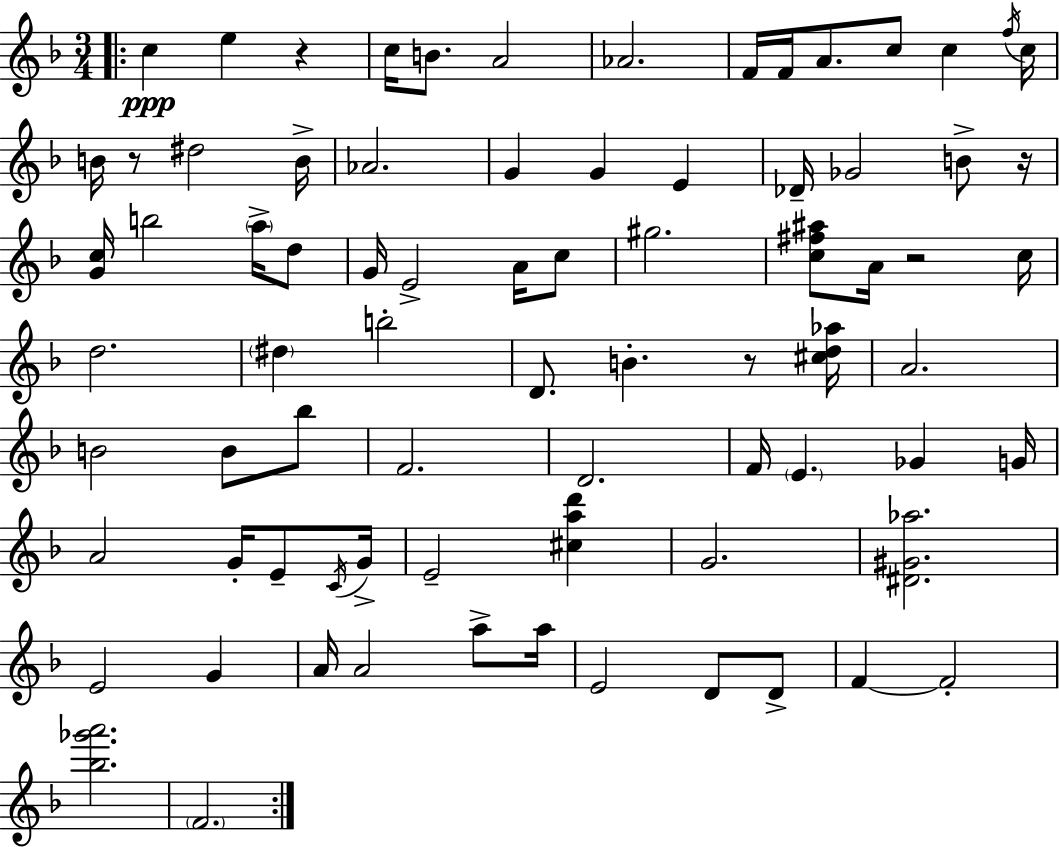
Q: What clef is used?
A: treble